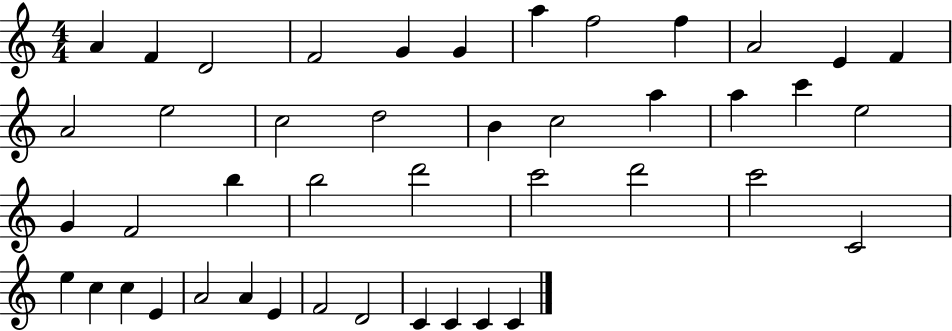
A4/q F4/q D4/h F4/h G4/q G4/q A5/q F5/h F5/q A4/h E4/q F4/q A4/h E5/h C5/h D5/h B4/q C5/h A5/q A5/q C6/q E5/h G4/q F4/h B5/q B5/h D6/h C6/h D6/h C6/h C4/h E5/q C5/q C5/q E4/q A4/h A4/q E4/q F4/h D4/h C4/q C4/q C4/q C4/q